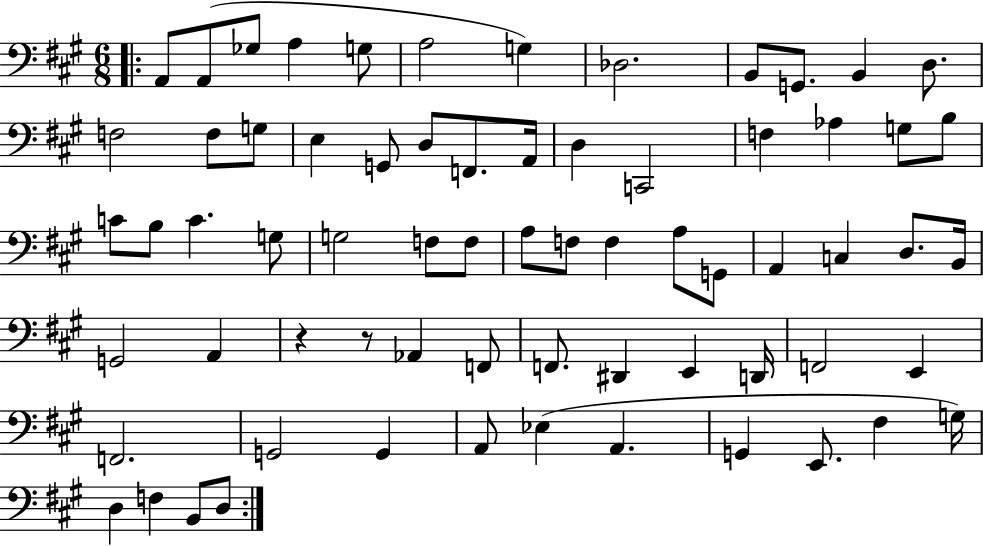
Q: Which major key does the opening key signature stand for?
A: A major